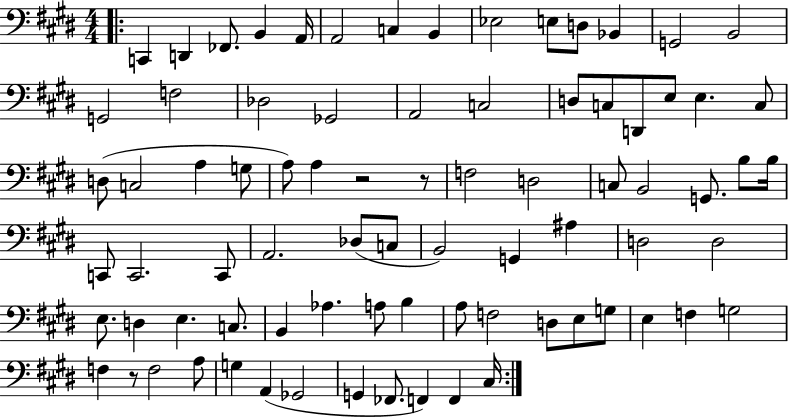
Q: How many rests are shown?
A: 3